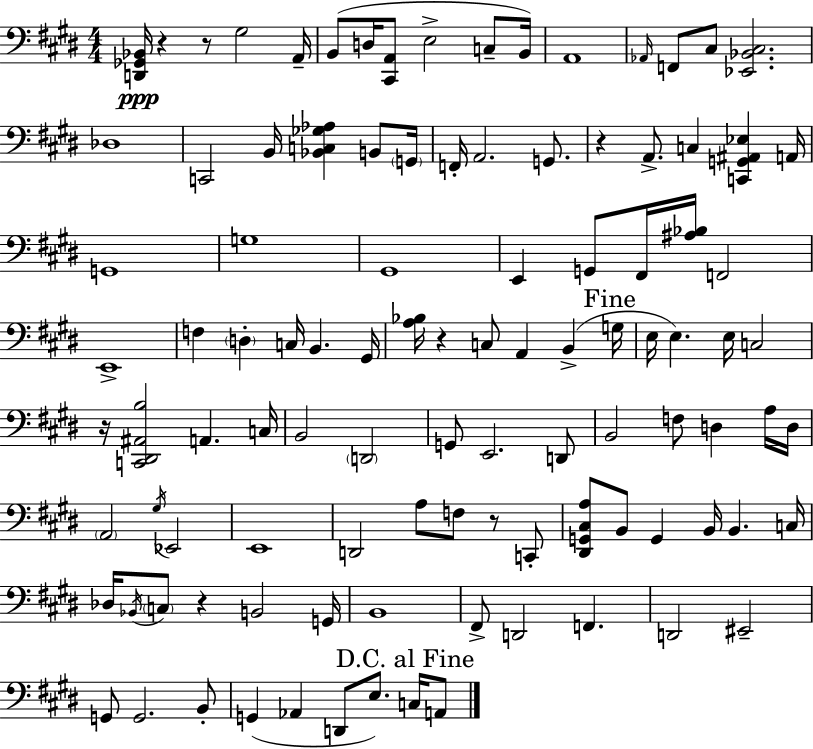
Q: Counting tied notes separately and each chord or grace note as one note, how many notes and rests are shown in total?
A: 104